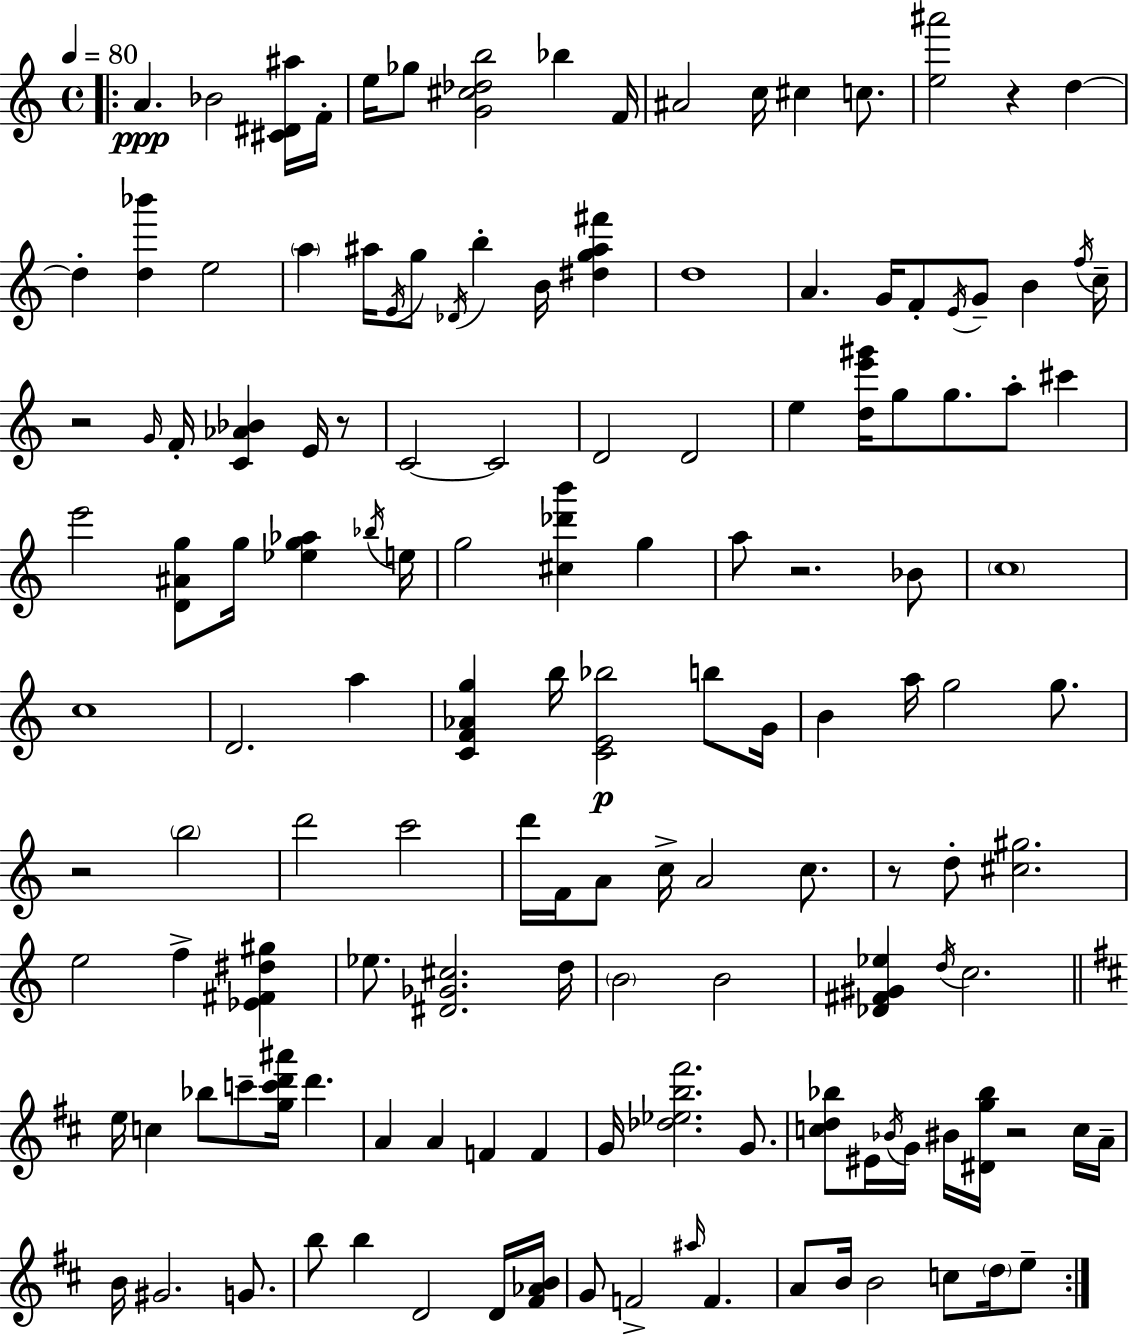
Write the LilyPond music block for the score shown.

{
  \clef treble
  \time 4/4
  \defaultTimeSignature
  \key c \major
  \tempo 4 = 80
  \repeat volta 2 { \bar ".|:" a'4.\ppp bes'2 <cis' dis' ais''>16 f'16-. | e''16 ges''8 <g' cis'' des'' b''>2 bes''4 f'16 | ais'2 c''16 cis''4 c''8. | <e'' ais'''>2 r4 d''4~ | \break d''4-. <d'' bes'''>4 e''2 | \parenthesize a''4 ais''16 \acciaccatura { e'16 } g''8 \acciaccatura { des'16 } b''4-. b'16 <dis'' g'' ais'' fis'''>4 | d''1 | a'4. g'16 f'8-. \acciaccatura { e'16 } g'8-- b'4 \acciaccatura { f''16 } c''16-- | \break r2 \grace { g'16 } f'16-. <c' aes' bes'>4 e'16 r8 | c'2~ c'2 | d'2 d'2 | e''4 <d'' e''' gis'''>16 g''8 g''8. a''8-. cis'''4 | \break e'''2 <d' ais' g''>8 g''16 <ees'' g'' aes''>4 \acciaccatura { bes''16 } e''16 | g''2 <cis'' des''' b'''>4 g''4 | a''8 r2. bes'8 | \parenthesize c''1 | \break c''1 | d'2. a''4 | <c' f' aes' g''>4 b''16 <c' e' bes''>2\p b''8 g'16 | b'4 a''16 g''2 g''8. | \break r2 \parenthesize b''2 | d'''2 c'''2 | d'''16 f'16 a'8 c''16-> a'2 c''8. | r8 d''8-. <cis'' gis''>2. | \break e''2 f''4-> <ees' fis' dis'' gis''>4 | ees''8. <dis' ges' cis''>2. d''16 | \parenthesize b'2 b'2 | <des' fis' gis' ees''>4 \acciaccatura { d''16 } c''2. | \break \bar "||" \break \key b \minor e''16 c''4 bes''8 c'''8-- <g'' c''' d''' ais'''>16 d'''4. | a'4 a'4 f'4 f'4 | g'16 <des'' ees'' b'' fis'''>2. g'8. | <c'' d'' bes''>8 eis'16 \acciaccatura { bes'16 } g'16 bis'16 <dis' g'' bes''>16 r2 c''16 a'16-- | \break b'16 gis'2. g'8. | b''8 b''4 d'2 d'16 <fis' aes' b'>16 | g'8 f'2-> \grace { ais''16 } f'4. | a'8 b'16 b'2 c''8 \parenthesize d''16 e''8-- | \break }
}